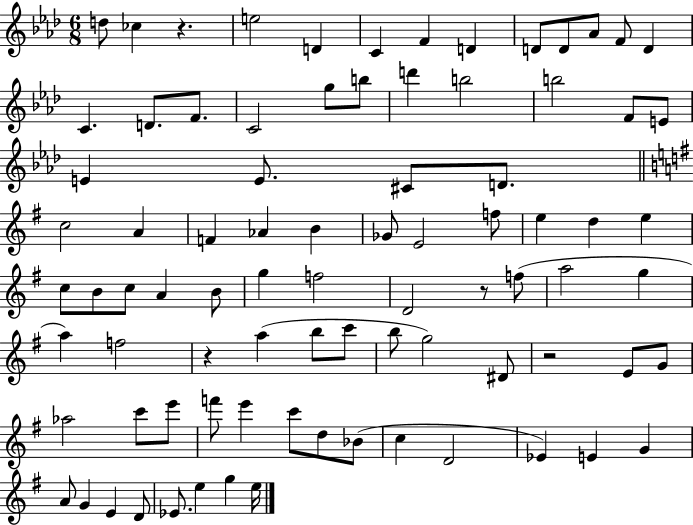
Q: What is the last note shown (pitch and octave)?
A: E5